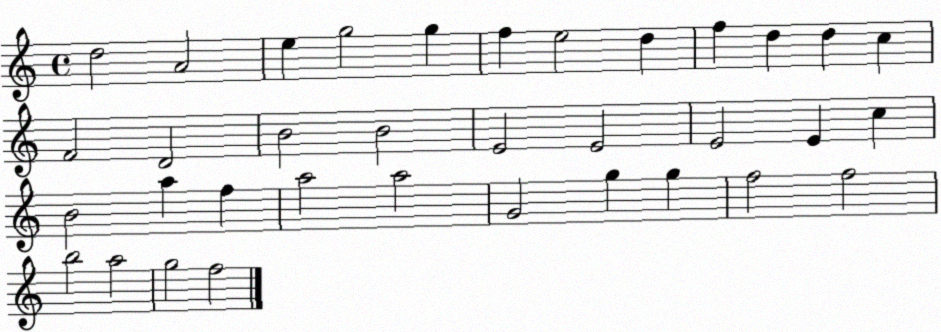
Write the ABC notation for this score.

X:1
T:
M:C
L:1/8
K:C
d4 A4 | e2 g4 g2 | f2 e4 d2 | f2 d2 d2 c2 |
F4 D4 | B4 B4 | E4 E4 | E4 E2 c2 |
B4 a2 f2 | a4 a4 | G4 g2 g2 | f4 f4 |
b4 a4 | g4 f4 |]